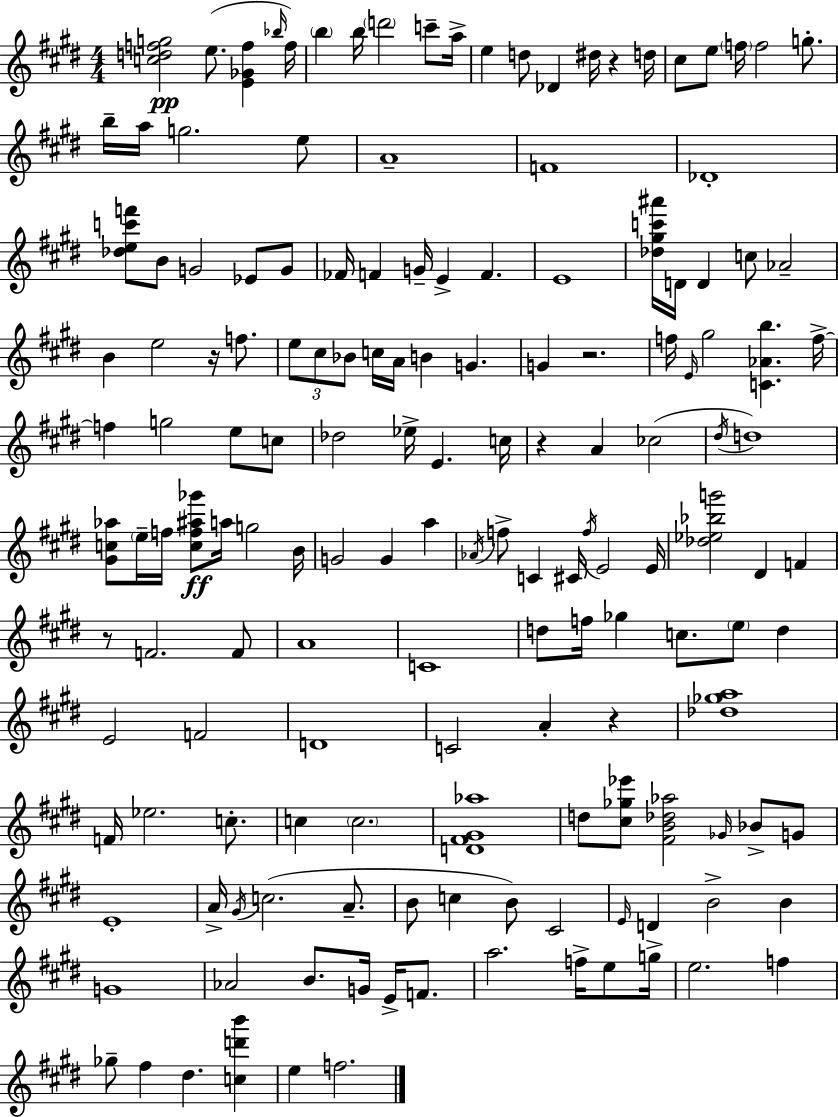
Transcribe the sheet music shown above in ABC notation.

X:1
T:
M:4/4
L:1/8
K:E
!pp![=c=d=f=g]4 (e3/2 [E_G=f]2 {_b/2} =f/2) | b2 b/2 =d'4 !tenuto!=c' !accent!a/2 | e2 =d _D2 ^d/2 z2 =d/2 | c e =f/2 =f4 .=g3/2 |
!tenuto!b/2 a/2 =g6 e | !tenuto!A8 | =F8 | ._D8 |
[_de=c'=f'] B =G4 _E =G | _F/2 =F2 !tenuto!=G/2 !accent!E2 =F3 | E8 | [_dg=c'^a']/2 =D/2 =D2 =c !tenuto!_A4 |
B2 e4 z/2 =f3/2 | (3e c _B =c/2 A/2 =B2 =G3 | =G2 z6 | =f/2 {E/2} g4 [=C_Ab]3 !accent!=f/2- |
=f2 =g4 e =c | _d4 !accent!_e/2 =E3 =c/2 | z2 A2 (_c4 | {/d/2} =d8) |
[G=c_a] !tenuto!e/2 =f/2 !ff![=c=f^a_g'] =a/2 =g4 B/2 | =G4 =G2 a2 | {/_A/2} !accent!=f =C2 ^C/2 {/=f/2} E4 E/2 | [_d_e_b=g']4 ^D2 =F2 |
z =F6 =F | A8 | =C8 | =d =f/2 _g2 =c3/2 e =d2 |
E4 =F4 | =D8 | =C4 .A2 z2 | [_d_ga]8 |
=F/2 _e6 .=c3/2 | =c2 =c6 | [=DFG_a]8 | =d [c_g_e'] [FB_d_a]4 {_G/2} !accent!_B =G |
.E8 | !accent!A/2 {/G/2} (=c6 !tenuto!A3/2 | B =c2 B) ^C4 | {E/2} =D2 !accent!B4 B2 |
=G8 | _A4 B3/2 =G/2 !accent!E/2 =F3/2 | a6 !accent!=f/2 e !accent!=g/2 | e6 =f2 |
!tenuto!_g f2 d3 [=c=d'b']2 | e2 =f6 |]